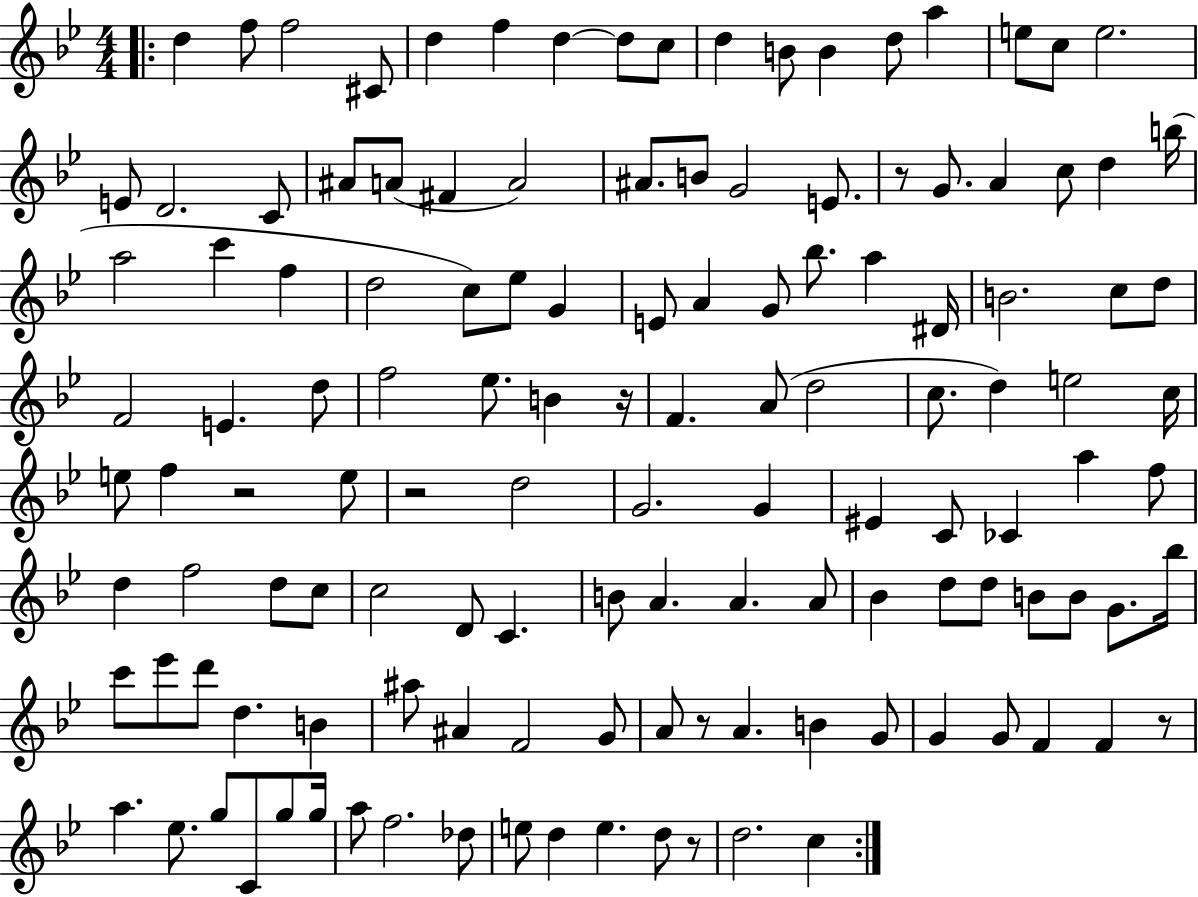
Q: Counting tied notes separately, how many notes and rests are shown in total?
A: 130